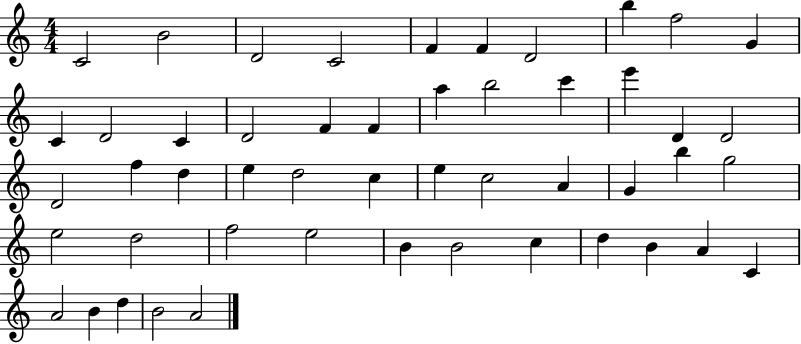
{
  \clef treble
  \numericTimeSignature
  \time 4/4
  \key c \major
  c'2 b'2 | d'2 c'2 | f'4 f'4 d'2 | b''4 f''2 g'4 | \break c'4 d'2 c'4 | d'2 f'4 f'4 | a''4 b''2 c'''4 | e'''4 d'4 d'2 | \break d'2 f''4 d''4 | e''4 d''2 c''4 | e''4 c''2 a'4 | g'4 b''4 g''2 | \break e''2 d''2 | f''2 e''2 | b'4 b'2 c''4 | d''4 b'4 a'4 c'4 | \break a'2 b'4 d''4 | b'2 a'2 | \bar "|."
}